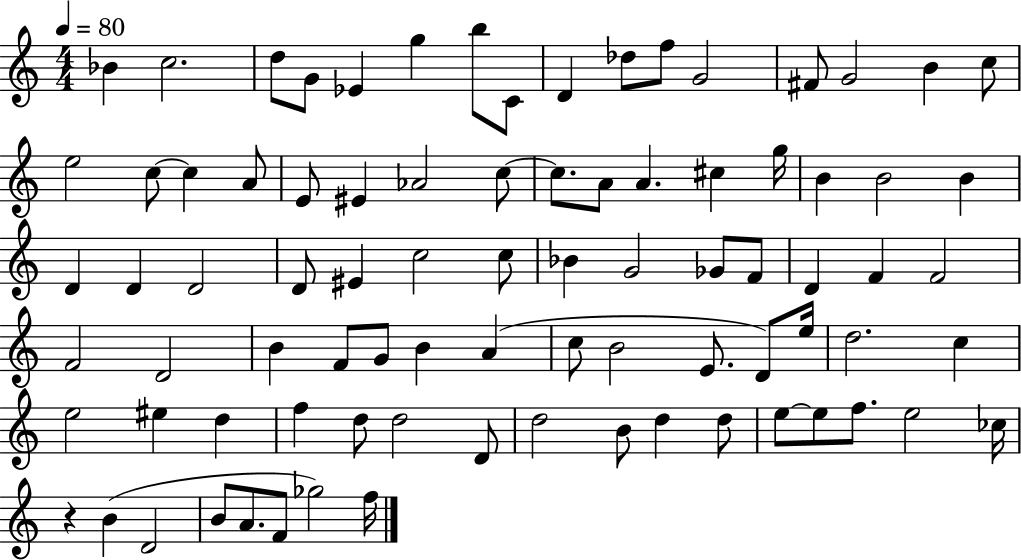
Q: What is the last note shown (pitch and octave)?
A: F5